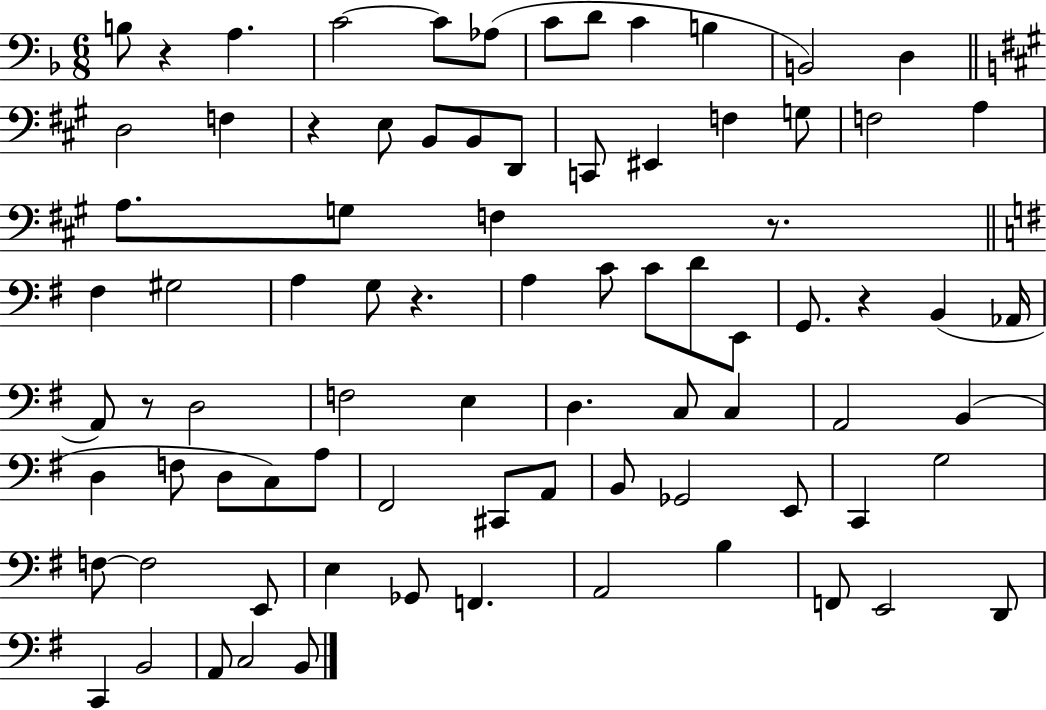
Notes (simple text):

B3/e R/q A3/q. C4/h C4/e Ab3/e C4/e D4/e C4/q B3/q B2/h D3/q D3/h F3/q R/q E3/e B2/e B2/e D2/e C2/e E#2/q F3/q G3/e F3/h A3/q A3/e. G3/e F3/q R/e. F#3/q G#3/h A3/q G3/e R/q. A3/q C4/e C4/e D4/e E2/e G2/e. R/q B2/q Ab2/s A2/e R/e D3/h F3/h E3/q D3/q. C3/e C3/q A2/h B2/q D3/q F3/e D3/e C3/e A3/e F#2/h C#2/e A2/e B2/e Gb2/h E2/e C2/q G3/h F3/e F3/h E2/e E3/q Gb2/e F2/q. A2/h B3/q F2/e E2/h D2/e C2/q B2/h A2/e C3/h B2/e